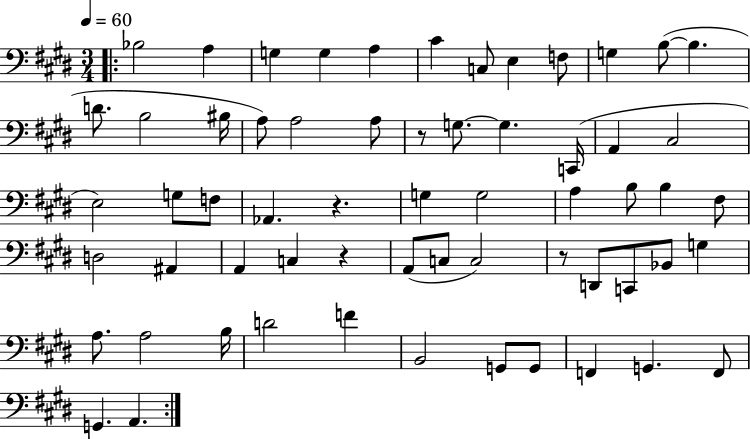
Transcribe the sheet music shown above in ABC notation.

X:1
T:
M:3/4
L:1/8
Q:1/4=60
K:E clef=bass
|: _B,4 A,2 | =G,2 =G,2 A,2 | C2 =C, E,2 =F, | =G,2 (B,- B,3 |
=D3/2 B,4 ^B,/2 | A,) A,4 A, | z =G,3/2- =G,3 (=C,,/2 | A,,2 C,4 |
E,4) =G, =F, | _A,,3 z3 | =G,2 =G,4 | A,2 B, B,2 F, |
=D,4 ^A,,2 | A,,2 =C,2 z2 | (A,, =C, =C,4) | z =D,, =C,, _B,, =G,2 |
A,3/2 A,4 B,/2 | =D4 =F2 | B,,4 =G,, =G,, | =F,,2 =G,,3 =F,, |
=G,,3 A,,3 :|